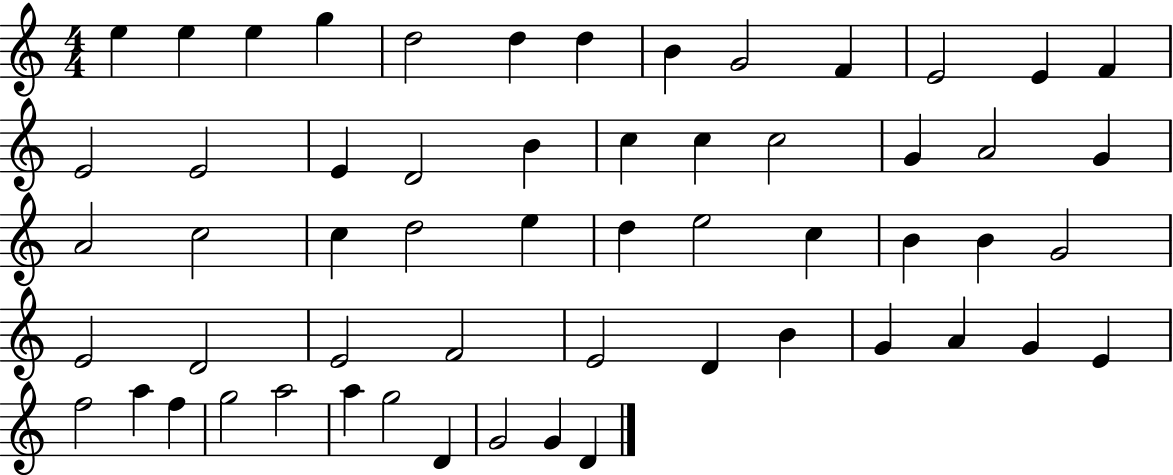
X:1
T:
M:4/4
L:1/8
K:C
e2 e2 e2 g2 | d4 d2 d2 | B2 G4 F2 | E4 E2 F2 |
E4 E4 | E2 D4 B2 | c2 c2 c4 | G2 A4 G2 |
A4 c4 | c2 d4 e2 | d2 e4 c2 | B2 B2 G4 |
E4 D4 | E4 F4 | E4 D2 B2 | G2 A2 G2 E2 |
f4 a2 f2 | g4 a4 | a2 g4 D2 | G4 G2 D2 |]